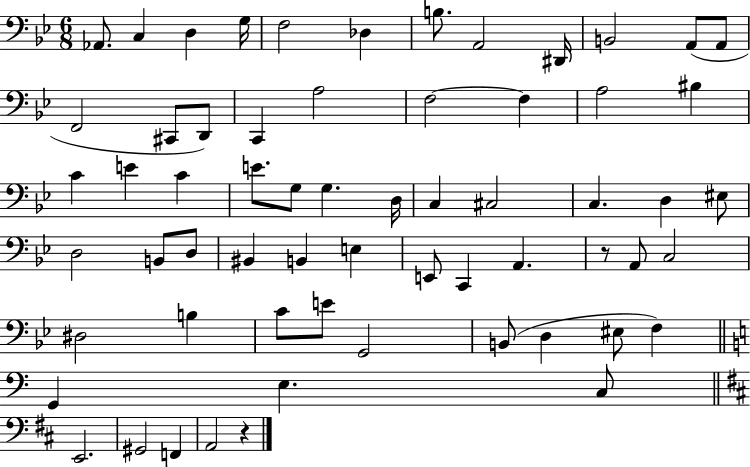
{
  \clef bass
  \numericTimeSignature
  \time 6/8
  \key bes \major
  aes,8. c4 d4 g16 | f2 des4 | b8. a,2 dis,16 | b,2 a,8( a,8 | \break f,2 cis,8 d,8) | c,4 a2 | f2~ f4 | a2 bis4 | \break c'4 e'4 c'4 | e'8. g8 g4. d16 | c4 cis2 | c4. d4 eis8 | \break d2 b,8 d8 | bis,4 b,4 e4 | e,8 c,4 a,4. | r8 a,8 c2 | \break dis2 b4 | c'8 e'8 g,2 | b,8( d4 eis8 f4) | \bar "||" \break \key c \major g,4 e4. c8 | \bar "||" \break \key b \minor e,2. | gis,2 f,4 | a,2 r4 | \bar "|."
}